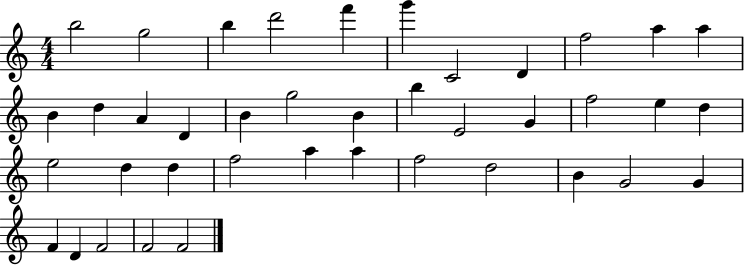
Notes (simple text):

B5/h G5/h B5/q D6/h F6/q G6/q C4/h D4/q F5/h A5/q A5/q B4/q D5/q A4/q D4/q B4/q G5/h B4/q B5/q E4/h G4/q F5/h E5/q D5/q E5/h D5/q D5/q F5/h A5/q A5/q F5/h D5/h B4/q G4/h G4/q F4/q D4/q F4/h F4/h F4/h